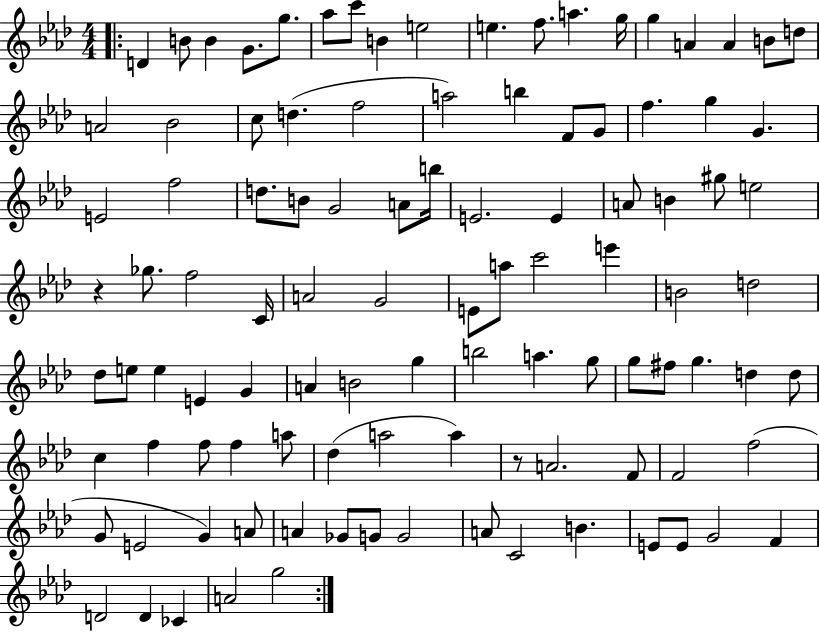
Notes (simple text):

D4/q B4/e B4/q G4/e. G5/e. Ab5/e C6/e B4/q E5/h E5/q. F5/e. A5/q. G5/s G5/q A4/q A4/q B4/e D5/e A4/h Bb4/h C5/e D5/q. F5/h A5/h B5/q F4/e G4/e F5/q. G5/q G4/q. E4/h F5/h D5/e. B4/e G4/h A4/e B5/s E4/h. E4/q A4/e B4/q G#5/e E5/h R/q Gb5/e. F5/h C4/s A4/h G4/h E4/e A5/e C6/h E6/q B4/h D5/h Db5/e E5/e E5/q E4/q G4/q A4/q B4/h G5/q B5/h A5/q. G5/e G5/e F#5/e G5/q. D5/q D5/e C5/q F5/q F5/e F5/q A5/e Db5/q A5/h A5/q R/e A4/h. F4/e F4/h F5/h G4/e E4/h G4/q A4/e A4/q Gb4/e G4/e G4/h A4/e C4/h B4/q. E4/e E4/e G4/h F4/q D4/h D4/q Cb4/q A4/h G5/h